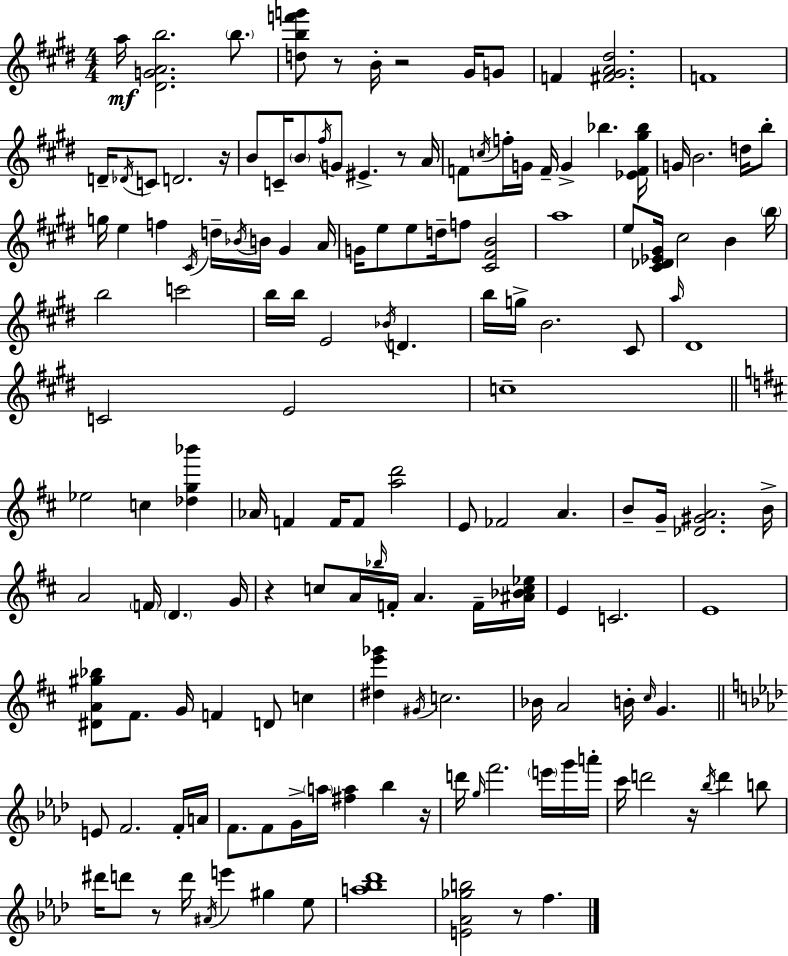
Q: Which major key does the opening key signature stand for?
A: E major